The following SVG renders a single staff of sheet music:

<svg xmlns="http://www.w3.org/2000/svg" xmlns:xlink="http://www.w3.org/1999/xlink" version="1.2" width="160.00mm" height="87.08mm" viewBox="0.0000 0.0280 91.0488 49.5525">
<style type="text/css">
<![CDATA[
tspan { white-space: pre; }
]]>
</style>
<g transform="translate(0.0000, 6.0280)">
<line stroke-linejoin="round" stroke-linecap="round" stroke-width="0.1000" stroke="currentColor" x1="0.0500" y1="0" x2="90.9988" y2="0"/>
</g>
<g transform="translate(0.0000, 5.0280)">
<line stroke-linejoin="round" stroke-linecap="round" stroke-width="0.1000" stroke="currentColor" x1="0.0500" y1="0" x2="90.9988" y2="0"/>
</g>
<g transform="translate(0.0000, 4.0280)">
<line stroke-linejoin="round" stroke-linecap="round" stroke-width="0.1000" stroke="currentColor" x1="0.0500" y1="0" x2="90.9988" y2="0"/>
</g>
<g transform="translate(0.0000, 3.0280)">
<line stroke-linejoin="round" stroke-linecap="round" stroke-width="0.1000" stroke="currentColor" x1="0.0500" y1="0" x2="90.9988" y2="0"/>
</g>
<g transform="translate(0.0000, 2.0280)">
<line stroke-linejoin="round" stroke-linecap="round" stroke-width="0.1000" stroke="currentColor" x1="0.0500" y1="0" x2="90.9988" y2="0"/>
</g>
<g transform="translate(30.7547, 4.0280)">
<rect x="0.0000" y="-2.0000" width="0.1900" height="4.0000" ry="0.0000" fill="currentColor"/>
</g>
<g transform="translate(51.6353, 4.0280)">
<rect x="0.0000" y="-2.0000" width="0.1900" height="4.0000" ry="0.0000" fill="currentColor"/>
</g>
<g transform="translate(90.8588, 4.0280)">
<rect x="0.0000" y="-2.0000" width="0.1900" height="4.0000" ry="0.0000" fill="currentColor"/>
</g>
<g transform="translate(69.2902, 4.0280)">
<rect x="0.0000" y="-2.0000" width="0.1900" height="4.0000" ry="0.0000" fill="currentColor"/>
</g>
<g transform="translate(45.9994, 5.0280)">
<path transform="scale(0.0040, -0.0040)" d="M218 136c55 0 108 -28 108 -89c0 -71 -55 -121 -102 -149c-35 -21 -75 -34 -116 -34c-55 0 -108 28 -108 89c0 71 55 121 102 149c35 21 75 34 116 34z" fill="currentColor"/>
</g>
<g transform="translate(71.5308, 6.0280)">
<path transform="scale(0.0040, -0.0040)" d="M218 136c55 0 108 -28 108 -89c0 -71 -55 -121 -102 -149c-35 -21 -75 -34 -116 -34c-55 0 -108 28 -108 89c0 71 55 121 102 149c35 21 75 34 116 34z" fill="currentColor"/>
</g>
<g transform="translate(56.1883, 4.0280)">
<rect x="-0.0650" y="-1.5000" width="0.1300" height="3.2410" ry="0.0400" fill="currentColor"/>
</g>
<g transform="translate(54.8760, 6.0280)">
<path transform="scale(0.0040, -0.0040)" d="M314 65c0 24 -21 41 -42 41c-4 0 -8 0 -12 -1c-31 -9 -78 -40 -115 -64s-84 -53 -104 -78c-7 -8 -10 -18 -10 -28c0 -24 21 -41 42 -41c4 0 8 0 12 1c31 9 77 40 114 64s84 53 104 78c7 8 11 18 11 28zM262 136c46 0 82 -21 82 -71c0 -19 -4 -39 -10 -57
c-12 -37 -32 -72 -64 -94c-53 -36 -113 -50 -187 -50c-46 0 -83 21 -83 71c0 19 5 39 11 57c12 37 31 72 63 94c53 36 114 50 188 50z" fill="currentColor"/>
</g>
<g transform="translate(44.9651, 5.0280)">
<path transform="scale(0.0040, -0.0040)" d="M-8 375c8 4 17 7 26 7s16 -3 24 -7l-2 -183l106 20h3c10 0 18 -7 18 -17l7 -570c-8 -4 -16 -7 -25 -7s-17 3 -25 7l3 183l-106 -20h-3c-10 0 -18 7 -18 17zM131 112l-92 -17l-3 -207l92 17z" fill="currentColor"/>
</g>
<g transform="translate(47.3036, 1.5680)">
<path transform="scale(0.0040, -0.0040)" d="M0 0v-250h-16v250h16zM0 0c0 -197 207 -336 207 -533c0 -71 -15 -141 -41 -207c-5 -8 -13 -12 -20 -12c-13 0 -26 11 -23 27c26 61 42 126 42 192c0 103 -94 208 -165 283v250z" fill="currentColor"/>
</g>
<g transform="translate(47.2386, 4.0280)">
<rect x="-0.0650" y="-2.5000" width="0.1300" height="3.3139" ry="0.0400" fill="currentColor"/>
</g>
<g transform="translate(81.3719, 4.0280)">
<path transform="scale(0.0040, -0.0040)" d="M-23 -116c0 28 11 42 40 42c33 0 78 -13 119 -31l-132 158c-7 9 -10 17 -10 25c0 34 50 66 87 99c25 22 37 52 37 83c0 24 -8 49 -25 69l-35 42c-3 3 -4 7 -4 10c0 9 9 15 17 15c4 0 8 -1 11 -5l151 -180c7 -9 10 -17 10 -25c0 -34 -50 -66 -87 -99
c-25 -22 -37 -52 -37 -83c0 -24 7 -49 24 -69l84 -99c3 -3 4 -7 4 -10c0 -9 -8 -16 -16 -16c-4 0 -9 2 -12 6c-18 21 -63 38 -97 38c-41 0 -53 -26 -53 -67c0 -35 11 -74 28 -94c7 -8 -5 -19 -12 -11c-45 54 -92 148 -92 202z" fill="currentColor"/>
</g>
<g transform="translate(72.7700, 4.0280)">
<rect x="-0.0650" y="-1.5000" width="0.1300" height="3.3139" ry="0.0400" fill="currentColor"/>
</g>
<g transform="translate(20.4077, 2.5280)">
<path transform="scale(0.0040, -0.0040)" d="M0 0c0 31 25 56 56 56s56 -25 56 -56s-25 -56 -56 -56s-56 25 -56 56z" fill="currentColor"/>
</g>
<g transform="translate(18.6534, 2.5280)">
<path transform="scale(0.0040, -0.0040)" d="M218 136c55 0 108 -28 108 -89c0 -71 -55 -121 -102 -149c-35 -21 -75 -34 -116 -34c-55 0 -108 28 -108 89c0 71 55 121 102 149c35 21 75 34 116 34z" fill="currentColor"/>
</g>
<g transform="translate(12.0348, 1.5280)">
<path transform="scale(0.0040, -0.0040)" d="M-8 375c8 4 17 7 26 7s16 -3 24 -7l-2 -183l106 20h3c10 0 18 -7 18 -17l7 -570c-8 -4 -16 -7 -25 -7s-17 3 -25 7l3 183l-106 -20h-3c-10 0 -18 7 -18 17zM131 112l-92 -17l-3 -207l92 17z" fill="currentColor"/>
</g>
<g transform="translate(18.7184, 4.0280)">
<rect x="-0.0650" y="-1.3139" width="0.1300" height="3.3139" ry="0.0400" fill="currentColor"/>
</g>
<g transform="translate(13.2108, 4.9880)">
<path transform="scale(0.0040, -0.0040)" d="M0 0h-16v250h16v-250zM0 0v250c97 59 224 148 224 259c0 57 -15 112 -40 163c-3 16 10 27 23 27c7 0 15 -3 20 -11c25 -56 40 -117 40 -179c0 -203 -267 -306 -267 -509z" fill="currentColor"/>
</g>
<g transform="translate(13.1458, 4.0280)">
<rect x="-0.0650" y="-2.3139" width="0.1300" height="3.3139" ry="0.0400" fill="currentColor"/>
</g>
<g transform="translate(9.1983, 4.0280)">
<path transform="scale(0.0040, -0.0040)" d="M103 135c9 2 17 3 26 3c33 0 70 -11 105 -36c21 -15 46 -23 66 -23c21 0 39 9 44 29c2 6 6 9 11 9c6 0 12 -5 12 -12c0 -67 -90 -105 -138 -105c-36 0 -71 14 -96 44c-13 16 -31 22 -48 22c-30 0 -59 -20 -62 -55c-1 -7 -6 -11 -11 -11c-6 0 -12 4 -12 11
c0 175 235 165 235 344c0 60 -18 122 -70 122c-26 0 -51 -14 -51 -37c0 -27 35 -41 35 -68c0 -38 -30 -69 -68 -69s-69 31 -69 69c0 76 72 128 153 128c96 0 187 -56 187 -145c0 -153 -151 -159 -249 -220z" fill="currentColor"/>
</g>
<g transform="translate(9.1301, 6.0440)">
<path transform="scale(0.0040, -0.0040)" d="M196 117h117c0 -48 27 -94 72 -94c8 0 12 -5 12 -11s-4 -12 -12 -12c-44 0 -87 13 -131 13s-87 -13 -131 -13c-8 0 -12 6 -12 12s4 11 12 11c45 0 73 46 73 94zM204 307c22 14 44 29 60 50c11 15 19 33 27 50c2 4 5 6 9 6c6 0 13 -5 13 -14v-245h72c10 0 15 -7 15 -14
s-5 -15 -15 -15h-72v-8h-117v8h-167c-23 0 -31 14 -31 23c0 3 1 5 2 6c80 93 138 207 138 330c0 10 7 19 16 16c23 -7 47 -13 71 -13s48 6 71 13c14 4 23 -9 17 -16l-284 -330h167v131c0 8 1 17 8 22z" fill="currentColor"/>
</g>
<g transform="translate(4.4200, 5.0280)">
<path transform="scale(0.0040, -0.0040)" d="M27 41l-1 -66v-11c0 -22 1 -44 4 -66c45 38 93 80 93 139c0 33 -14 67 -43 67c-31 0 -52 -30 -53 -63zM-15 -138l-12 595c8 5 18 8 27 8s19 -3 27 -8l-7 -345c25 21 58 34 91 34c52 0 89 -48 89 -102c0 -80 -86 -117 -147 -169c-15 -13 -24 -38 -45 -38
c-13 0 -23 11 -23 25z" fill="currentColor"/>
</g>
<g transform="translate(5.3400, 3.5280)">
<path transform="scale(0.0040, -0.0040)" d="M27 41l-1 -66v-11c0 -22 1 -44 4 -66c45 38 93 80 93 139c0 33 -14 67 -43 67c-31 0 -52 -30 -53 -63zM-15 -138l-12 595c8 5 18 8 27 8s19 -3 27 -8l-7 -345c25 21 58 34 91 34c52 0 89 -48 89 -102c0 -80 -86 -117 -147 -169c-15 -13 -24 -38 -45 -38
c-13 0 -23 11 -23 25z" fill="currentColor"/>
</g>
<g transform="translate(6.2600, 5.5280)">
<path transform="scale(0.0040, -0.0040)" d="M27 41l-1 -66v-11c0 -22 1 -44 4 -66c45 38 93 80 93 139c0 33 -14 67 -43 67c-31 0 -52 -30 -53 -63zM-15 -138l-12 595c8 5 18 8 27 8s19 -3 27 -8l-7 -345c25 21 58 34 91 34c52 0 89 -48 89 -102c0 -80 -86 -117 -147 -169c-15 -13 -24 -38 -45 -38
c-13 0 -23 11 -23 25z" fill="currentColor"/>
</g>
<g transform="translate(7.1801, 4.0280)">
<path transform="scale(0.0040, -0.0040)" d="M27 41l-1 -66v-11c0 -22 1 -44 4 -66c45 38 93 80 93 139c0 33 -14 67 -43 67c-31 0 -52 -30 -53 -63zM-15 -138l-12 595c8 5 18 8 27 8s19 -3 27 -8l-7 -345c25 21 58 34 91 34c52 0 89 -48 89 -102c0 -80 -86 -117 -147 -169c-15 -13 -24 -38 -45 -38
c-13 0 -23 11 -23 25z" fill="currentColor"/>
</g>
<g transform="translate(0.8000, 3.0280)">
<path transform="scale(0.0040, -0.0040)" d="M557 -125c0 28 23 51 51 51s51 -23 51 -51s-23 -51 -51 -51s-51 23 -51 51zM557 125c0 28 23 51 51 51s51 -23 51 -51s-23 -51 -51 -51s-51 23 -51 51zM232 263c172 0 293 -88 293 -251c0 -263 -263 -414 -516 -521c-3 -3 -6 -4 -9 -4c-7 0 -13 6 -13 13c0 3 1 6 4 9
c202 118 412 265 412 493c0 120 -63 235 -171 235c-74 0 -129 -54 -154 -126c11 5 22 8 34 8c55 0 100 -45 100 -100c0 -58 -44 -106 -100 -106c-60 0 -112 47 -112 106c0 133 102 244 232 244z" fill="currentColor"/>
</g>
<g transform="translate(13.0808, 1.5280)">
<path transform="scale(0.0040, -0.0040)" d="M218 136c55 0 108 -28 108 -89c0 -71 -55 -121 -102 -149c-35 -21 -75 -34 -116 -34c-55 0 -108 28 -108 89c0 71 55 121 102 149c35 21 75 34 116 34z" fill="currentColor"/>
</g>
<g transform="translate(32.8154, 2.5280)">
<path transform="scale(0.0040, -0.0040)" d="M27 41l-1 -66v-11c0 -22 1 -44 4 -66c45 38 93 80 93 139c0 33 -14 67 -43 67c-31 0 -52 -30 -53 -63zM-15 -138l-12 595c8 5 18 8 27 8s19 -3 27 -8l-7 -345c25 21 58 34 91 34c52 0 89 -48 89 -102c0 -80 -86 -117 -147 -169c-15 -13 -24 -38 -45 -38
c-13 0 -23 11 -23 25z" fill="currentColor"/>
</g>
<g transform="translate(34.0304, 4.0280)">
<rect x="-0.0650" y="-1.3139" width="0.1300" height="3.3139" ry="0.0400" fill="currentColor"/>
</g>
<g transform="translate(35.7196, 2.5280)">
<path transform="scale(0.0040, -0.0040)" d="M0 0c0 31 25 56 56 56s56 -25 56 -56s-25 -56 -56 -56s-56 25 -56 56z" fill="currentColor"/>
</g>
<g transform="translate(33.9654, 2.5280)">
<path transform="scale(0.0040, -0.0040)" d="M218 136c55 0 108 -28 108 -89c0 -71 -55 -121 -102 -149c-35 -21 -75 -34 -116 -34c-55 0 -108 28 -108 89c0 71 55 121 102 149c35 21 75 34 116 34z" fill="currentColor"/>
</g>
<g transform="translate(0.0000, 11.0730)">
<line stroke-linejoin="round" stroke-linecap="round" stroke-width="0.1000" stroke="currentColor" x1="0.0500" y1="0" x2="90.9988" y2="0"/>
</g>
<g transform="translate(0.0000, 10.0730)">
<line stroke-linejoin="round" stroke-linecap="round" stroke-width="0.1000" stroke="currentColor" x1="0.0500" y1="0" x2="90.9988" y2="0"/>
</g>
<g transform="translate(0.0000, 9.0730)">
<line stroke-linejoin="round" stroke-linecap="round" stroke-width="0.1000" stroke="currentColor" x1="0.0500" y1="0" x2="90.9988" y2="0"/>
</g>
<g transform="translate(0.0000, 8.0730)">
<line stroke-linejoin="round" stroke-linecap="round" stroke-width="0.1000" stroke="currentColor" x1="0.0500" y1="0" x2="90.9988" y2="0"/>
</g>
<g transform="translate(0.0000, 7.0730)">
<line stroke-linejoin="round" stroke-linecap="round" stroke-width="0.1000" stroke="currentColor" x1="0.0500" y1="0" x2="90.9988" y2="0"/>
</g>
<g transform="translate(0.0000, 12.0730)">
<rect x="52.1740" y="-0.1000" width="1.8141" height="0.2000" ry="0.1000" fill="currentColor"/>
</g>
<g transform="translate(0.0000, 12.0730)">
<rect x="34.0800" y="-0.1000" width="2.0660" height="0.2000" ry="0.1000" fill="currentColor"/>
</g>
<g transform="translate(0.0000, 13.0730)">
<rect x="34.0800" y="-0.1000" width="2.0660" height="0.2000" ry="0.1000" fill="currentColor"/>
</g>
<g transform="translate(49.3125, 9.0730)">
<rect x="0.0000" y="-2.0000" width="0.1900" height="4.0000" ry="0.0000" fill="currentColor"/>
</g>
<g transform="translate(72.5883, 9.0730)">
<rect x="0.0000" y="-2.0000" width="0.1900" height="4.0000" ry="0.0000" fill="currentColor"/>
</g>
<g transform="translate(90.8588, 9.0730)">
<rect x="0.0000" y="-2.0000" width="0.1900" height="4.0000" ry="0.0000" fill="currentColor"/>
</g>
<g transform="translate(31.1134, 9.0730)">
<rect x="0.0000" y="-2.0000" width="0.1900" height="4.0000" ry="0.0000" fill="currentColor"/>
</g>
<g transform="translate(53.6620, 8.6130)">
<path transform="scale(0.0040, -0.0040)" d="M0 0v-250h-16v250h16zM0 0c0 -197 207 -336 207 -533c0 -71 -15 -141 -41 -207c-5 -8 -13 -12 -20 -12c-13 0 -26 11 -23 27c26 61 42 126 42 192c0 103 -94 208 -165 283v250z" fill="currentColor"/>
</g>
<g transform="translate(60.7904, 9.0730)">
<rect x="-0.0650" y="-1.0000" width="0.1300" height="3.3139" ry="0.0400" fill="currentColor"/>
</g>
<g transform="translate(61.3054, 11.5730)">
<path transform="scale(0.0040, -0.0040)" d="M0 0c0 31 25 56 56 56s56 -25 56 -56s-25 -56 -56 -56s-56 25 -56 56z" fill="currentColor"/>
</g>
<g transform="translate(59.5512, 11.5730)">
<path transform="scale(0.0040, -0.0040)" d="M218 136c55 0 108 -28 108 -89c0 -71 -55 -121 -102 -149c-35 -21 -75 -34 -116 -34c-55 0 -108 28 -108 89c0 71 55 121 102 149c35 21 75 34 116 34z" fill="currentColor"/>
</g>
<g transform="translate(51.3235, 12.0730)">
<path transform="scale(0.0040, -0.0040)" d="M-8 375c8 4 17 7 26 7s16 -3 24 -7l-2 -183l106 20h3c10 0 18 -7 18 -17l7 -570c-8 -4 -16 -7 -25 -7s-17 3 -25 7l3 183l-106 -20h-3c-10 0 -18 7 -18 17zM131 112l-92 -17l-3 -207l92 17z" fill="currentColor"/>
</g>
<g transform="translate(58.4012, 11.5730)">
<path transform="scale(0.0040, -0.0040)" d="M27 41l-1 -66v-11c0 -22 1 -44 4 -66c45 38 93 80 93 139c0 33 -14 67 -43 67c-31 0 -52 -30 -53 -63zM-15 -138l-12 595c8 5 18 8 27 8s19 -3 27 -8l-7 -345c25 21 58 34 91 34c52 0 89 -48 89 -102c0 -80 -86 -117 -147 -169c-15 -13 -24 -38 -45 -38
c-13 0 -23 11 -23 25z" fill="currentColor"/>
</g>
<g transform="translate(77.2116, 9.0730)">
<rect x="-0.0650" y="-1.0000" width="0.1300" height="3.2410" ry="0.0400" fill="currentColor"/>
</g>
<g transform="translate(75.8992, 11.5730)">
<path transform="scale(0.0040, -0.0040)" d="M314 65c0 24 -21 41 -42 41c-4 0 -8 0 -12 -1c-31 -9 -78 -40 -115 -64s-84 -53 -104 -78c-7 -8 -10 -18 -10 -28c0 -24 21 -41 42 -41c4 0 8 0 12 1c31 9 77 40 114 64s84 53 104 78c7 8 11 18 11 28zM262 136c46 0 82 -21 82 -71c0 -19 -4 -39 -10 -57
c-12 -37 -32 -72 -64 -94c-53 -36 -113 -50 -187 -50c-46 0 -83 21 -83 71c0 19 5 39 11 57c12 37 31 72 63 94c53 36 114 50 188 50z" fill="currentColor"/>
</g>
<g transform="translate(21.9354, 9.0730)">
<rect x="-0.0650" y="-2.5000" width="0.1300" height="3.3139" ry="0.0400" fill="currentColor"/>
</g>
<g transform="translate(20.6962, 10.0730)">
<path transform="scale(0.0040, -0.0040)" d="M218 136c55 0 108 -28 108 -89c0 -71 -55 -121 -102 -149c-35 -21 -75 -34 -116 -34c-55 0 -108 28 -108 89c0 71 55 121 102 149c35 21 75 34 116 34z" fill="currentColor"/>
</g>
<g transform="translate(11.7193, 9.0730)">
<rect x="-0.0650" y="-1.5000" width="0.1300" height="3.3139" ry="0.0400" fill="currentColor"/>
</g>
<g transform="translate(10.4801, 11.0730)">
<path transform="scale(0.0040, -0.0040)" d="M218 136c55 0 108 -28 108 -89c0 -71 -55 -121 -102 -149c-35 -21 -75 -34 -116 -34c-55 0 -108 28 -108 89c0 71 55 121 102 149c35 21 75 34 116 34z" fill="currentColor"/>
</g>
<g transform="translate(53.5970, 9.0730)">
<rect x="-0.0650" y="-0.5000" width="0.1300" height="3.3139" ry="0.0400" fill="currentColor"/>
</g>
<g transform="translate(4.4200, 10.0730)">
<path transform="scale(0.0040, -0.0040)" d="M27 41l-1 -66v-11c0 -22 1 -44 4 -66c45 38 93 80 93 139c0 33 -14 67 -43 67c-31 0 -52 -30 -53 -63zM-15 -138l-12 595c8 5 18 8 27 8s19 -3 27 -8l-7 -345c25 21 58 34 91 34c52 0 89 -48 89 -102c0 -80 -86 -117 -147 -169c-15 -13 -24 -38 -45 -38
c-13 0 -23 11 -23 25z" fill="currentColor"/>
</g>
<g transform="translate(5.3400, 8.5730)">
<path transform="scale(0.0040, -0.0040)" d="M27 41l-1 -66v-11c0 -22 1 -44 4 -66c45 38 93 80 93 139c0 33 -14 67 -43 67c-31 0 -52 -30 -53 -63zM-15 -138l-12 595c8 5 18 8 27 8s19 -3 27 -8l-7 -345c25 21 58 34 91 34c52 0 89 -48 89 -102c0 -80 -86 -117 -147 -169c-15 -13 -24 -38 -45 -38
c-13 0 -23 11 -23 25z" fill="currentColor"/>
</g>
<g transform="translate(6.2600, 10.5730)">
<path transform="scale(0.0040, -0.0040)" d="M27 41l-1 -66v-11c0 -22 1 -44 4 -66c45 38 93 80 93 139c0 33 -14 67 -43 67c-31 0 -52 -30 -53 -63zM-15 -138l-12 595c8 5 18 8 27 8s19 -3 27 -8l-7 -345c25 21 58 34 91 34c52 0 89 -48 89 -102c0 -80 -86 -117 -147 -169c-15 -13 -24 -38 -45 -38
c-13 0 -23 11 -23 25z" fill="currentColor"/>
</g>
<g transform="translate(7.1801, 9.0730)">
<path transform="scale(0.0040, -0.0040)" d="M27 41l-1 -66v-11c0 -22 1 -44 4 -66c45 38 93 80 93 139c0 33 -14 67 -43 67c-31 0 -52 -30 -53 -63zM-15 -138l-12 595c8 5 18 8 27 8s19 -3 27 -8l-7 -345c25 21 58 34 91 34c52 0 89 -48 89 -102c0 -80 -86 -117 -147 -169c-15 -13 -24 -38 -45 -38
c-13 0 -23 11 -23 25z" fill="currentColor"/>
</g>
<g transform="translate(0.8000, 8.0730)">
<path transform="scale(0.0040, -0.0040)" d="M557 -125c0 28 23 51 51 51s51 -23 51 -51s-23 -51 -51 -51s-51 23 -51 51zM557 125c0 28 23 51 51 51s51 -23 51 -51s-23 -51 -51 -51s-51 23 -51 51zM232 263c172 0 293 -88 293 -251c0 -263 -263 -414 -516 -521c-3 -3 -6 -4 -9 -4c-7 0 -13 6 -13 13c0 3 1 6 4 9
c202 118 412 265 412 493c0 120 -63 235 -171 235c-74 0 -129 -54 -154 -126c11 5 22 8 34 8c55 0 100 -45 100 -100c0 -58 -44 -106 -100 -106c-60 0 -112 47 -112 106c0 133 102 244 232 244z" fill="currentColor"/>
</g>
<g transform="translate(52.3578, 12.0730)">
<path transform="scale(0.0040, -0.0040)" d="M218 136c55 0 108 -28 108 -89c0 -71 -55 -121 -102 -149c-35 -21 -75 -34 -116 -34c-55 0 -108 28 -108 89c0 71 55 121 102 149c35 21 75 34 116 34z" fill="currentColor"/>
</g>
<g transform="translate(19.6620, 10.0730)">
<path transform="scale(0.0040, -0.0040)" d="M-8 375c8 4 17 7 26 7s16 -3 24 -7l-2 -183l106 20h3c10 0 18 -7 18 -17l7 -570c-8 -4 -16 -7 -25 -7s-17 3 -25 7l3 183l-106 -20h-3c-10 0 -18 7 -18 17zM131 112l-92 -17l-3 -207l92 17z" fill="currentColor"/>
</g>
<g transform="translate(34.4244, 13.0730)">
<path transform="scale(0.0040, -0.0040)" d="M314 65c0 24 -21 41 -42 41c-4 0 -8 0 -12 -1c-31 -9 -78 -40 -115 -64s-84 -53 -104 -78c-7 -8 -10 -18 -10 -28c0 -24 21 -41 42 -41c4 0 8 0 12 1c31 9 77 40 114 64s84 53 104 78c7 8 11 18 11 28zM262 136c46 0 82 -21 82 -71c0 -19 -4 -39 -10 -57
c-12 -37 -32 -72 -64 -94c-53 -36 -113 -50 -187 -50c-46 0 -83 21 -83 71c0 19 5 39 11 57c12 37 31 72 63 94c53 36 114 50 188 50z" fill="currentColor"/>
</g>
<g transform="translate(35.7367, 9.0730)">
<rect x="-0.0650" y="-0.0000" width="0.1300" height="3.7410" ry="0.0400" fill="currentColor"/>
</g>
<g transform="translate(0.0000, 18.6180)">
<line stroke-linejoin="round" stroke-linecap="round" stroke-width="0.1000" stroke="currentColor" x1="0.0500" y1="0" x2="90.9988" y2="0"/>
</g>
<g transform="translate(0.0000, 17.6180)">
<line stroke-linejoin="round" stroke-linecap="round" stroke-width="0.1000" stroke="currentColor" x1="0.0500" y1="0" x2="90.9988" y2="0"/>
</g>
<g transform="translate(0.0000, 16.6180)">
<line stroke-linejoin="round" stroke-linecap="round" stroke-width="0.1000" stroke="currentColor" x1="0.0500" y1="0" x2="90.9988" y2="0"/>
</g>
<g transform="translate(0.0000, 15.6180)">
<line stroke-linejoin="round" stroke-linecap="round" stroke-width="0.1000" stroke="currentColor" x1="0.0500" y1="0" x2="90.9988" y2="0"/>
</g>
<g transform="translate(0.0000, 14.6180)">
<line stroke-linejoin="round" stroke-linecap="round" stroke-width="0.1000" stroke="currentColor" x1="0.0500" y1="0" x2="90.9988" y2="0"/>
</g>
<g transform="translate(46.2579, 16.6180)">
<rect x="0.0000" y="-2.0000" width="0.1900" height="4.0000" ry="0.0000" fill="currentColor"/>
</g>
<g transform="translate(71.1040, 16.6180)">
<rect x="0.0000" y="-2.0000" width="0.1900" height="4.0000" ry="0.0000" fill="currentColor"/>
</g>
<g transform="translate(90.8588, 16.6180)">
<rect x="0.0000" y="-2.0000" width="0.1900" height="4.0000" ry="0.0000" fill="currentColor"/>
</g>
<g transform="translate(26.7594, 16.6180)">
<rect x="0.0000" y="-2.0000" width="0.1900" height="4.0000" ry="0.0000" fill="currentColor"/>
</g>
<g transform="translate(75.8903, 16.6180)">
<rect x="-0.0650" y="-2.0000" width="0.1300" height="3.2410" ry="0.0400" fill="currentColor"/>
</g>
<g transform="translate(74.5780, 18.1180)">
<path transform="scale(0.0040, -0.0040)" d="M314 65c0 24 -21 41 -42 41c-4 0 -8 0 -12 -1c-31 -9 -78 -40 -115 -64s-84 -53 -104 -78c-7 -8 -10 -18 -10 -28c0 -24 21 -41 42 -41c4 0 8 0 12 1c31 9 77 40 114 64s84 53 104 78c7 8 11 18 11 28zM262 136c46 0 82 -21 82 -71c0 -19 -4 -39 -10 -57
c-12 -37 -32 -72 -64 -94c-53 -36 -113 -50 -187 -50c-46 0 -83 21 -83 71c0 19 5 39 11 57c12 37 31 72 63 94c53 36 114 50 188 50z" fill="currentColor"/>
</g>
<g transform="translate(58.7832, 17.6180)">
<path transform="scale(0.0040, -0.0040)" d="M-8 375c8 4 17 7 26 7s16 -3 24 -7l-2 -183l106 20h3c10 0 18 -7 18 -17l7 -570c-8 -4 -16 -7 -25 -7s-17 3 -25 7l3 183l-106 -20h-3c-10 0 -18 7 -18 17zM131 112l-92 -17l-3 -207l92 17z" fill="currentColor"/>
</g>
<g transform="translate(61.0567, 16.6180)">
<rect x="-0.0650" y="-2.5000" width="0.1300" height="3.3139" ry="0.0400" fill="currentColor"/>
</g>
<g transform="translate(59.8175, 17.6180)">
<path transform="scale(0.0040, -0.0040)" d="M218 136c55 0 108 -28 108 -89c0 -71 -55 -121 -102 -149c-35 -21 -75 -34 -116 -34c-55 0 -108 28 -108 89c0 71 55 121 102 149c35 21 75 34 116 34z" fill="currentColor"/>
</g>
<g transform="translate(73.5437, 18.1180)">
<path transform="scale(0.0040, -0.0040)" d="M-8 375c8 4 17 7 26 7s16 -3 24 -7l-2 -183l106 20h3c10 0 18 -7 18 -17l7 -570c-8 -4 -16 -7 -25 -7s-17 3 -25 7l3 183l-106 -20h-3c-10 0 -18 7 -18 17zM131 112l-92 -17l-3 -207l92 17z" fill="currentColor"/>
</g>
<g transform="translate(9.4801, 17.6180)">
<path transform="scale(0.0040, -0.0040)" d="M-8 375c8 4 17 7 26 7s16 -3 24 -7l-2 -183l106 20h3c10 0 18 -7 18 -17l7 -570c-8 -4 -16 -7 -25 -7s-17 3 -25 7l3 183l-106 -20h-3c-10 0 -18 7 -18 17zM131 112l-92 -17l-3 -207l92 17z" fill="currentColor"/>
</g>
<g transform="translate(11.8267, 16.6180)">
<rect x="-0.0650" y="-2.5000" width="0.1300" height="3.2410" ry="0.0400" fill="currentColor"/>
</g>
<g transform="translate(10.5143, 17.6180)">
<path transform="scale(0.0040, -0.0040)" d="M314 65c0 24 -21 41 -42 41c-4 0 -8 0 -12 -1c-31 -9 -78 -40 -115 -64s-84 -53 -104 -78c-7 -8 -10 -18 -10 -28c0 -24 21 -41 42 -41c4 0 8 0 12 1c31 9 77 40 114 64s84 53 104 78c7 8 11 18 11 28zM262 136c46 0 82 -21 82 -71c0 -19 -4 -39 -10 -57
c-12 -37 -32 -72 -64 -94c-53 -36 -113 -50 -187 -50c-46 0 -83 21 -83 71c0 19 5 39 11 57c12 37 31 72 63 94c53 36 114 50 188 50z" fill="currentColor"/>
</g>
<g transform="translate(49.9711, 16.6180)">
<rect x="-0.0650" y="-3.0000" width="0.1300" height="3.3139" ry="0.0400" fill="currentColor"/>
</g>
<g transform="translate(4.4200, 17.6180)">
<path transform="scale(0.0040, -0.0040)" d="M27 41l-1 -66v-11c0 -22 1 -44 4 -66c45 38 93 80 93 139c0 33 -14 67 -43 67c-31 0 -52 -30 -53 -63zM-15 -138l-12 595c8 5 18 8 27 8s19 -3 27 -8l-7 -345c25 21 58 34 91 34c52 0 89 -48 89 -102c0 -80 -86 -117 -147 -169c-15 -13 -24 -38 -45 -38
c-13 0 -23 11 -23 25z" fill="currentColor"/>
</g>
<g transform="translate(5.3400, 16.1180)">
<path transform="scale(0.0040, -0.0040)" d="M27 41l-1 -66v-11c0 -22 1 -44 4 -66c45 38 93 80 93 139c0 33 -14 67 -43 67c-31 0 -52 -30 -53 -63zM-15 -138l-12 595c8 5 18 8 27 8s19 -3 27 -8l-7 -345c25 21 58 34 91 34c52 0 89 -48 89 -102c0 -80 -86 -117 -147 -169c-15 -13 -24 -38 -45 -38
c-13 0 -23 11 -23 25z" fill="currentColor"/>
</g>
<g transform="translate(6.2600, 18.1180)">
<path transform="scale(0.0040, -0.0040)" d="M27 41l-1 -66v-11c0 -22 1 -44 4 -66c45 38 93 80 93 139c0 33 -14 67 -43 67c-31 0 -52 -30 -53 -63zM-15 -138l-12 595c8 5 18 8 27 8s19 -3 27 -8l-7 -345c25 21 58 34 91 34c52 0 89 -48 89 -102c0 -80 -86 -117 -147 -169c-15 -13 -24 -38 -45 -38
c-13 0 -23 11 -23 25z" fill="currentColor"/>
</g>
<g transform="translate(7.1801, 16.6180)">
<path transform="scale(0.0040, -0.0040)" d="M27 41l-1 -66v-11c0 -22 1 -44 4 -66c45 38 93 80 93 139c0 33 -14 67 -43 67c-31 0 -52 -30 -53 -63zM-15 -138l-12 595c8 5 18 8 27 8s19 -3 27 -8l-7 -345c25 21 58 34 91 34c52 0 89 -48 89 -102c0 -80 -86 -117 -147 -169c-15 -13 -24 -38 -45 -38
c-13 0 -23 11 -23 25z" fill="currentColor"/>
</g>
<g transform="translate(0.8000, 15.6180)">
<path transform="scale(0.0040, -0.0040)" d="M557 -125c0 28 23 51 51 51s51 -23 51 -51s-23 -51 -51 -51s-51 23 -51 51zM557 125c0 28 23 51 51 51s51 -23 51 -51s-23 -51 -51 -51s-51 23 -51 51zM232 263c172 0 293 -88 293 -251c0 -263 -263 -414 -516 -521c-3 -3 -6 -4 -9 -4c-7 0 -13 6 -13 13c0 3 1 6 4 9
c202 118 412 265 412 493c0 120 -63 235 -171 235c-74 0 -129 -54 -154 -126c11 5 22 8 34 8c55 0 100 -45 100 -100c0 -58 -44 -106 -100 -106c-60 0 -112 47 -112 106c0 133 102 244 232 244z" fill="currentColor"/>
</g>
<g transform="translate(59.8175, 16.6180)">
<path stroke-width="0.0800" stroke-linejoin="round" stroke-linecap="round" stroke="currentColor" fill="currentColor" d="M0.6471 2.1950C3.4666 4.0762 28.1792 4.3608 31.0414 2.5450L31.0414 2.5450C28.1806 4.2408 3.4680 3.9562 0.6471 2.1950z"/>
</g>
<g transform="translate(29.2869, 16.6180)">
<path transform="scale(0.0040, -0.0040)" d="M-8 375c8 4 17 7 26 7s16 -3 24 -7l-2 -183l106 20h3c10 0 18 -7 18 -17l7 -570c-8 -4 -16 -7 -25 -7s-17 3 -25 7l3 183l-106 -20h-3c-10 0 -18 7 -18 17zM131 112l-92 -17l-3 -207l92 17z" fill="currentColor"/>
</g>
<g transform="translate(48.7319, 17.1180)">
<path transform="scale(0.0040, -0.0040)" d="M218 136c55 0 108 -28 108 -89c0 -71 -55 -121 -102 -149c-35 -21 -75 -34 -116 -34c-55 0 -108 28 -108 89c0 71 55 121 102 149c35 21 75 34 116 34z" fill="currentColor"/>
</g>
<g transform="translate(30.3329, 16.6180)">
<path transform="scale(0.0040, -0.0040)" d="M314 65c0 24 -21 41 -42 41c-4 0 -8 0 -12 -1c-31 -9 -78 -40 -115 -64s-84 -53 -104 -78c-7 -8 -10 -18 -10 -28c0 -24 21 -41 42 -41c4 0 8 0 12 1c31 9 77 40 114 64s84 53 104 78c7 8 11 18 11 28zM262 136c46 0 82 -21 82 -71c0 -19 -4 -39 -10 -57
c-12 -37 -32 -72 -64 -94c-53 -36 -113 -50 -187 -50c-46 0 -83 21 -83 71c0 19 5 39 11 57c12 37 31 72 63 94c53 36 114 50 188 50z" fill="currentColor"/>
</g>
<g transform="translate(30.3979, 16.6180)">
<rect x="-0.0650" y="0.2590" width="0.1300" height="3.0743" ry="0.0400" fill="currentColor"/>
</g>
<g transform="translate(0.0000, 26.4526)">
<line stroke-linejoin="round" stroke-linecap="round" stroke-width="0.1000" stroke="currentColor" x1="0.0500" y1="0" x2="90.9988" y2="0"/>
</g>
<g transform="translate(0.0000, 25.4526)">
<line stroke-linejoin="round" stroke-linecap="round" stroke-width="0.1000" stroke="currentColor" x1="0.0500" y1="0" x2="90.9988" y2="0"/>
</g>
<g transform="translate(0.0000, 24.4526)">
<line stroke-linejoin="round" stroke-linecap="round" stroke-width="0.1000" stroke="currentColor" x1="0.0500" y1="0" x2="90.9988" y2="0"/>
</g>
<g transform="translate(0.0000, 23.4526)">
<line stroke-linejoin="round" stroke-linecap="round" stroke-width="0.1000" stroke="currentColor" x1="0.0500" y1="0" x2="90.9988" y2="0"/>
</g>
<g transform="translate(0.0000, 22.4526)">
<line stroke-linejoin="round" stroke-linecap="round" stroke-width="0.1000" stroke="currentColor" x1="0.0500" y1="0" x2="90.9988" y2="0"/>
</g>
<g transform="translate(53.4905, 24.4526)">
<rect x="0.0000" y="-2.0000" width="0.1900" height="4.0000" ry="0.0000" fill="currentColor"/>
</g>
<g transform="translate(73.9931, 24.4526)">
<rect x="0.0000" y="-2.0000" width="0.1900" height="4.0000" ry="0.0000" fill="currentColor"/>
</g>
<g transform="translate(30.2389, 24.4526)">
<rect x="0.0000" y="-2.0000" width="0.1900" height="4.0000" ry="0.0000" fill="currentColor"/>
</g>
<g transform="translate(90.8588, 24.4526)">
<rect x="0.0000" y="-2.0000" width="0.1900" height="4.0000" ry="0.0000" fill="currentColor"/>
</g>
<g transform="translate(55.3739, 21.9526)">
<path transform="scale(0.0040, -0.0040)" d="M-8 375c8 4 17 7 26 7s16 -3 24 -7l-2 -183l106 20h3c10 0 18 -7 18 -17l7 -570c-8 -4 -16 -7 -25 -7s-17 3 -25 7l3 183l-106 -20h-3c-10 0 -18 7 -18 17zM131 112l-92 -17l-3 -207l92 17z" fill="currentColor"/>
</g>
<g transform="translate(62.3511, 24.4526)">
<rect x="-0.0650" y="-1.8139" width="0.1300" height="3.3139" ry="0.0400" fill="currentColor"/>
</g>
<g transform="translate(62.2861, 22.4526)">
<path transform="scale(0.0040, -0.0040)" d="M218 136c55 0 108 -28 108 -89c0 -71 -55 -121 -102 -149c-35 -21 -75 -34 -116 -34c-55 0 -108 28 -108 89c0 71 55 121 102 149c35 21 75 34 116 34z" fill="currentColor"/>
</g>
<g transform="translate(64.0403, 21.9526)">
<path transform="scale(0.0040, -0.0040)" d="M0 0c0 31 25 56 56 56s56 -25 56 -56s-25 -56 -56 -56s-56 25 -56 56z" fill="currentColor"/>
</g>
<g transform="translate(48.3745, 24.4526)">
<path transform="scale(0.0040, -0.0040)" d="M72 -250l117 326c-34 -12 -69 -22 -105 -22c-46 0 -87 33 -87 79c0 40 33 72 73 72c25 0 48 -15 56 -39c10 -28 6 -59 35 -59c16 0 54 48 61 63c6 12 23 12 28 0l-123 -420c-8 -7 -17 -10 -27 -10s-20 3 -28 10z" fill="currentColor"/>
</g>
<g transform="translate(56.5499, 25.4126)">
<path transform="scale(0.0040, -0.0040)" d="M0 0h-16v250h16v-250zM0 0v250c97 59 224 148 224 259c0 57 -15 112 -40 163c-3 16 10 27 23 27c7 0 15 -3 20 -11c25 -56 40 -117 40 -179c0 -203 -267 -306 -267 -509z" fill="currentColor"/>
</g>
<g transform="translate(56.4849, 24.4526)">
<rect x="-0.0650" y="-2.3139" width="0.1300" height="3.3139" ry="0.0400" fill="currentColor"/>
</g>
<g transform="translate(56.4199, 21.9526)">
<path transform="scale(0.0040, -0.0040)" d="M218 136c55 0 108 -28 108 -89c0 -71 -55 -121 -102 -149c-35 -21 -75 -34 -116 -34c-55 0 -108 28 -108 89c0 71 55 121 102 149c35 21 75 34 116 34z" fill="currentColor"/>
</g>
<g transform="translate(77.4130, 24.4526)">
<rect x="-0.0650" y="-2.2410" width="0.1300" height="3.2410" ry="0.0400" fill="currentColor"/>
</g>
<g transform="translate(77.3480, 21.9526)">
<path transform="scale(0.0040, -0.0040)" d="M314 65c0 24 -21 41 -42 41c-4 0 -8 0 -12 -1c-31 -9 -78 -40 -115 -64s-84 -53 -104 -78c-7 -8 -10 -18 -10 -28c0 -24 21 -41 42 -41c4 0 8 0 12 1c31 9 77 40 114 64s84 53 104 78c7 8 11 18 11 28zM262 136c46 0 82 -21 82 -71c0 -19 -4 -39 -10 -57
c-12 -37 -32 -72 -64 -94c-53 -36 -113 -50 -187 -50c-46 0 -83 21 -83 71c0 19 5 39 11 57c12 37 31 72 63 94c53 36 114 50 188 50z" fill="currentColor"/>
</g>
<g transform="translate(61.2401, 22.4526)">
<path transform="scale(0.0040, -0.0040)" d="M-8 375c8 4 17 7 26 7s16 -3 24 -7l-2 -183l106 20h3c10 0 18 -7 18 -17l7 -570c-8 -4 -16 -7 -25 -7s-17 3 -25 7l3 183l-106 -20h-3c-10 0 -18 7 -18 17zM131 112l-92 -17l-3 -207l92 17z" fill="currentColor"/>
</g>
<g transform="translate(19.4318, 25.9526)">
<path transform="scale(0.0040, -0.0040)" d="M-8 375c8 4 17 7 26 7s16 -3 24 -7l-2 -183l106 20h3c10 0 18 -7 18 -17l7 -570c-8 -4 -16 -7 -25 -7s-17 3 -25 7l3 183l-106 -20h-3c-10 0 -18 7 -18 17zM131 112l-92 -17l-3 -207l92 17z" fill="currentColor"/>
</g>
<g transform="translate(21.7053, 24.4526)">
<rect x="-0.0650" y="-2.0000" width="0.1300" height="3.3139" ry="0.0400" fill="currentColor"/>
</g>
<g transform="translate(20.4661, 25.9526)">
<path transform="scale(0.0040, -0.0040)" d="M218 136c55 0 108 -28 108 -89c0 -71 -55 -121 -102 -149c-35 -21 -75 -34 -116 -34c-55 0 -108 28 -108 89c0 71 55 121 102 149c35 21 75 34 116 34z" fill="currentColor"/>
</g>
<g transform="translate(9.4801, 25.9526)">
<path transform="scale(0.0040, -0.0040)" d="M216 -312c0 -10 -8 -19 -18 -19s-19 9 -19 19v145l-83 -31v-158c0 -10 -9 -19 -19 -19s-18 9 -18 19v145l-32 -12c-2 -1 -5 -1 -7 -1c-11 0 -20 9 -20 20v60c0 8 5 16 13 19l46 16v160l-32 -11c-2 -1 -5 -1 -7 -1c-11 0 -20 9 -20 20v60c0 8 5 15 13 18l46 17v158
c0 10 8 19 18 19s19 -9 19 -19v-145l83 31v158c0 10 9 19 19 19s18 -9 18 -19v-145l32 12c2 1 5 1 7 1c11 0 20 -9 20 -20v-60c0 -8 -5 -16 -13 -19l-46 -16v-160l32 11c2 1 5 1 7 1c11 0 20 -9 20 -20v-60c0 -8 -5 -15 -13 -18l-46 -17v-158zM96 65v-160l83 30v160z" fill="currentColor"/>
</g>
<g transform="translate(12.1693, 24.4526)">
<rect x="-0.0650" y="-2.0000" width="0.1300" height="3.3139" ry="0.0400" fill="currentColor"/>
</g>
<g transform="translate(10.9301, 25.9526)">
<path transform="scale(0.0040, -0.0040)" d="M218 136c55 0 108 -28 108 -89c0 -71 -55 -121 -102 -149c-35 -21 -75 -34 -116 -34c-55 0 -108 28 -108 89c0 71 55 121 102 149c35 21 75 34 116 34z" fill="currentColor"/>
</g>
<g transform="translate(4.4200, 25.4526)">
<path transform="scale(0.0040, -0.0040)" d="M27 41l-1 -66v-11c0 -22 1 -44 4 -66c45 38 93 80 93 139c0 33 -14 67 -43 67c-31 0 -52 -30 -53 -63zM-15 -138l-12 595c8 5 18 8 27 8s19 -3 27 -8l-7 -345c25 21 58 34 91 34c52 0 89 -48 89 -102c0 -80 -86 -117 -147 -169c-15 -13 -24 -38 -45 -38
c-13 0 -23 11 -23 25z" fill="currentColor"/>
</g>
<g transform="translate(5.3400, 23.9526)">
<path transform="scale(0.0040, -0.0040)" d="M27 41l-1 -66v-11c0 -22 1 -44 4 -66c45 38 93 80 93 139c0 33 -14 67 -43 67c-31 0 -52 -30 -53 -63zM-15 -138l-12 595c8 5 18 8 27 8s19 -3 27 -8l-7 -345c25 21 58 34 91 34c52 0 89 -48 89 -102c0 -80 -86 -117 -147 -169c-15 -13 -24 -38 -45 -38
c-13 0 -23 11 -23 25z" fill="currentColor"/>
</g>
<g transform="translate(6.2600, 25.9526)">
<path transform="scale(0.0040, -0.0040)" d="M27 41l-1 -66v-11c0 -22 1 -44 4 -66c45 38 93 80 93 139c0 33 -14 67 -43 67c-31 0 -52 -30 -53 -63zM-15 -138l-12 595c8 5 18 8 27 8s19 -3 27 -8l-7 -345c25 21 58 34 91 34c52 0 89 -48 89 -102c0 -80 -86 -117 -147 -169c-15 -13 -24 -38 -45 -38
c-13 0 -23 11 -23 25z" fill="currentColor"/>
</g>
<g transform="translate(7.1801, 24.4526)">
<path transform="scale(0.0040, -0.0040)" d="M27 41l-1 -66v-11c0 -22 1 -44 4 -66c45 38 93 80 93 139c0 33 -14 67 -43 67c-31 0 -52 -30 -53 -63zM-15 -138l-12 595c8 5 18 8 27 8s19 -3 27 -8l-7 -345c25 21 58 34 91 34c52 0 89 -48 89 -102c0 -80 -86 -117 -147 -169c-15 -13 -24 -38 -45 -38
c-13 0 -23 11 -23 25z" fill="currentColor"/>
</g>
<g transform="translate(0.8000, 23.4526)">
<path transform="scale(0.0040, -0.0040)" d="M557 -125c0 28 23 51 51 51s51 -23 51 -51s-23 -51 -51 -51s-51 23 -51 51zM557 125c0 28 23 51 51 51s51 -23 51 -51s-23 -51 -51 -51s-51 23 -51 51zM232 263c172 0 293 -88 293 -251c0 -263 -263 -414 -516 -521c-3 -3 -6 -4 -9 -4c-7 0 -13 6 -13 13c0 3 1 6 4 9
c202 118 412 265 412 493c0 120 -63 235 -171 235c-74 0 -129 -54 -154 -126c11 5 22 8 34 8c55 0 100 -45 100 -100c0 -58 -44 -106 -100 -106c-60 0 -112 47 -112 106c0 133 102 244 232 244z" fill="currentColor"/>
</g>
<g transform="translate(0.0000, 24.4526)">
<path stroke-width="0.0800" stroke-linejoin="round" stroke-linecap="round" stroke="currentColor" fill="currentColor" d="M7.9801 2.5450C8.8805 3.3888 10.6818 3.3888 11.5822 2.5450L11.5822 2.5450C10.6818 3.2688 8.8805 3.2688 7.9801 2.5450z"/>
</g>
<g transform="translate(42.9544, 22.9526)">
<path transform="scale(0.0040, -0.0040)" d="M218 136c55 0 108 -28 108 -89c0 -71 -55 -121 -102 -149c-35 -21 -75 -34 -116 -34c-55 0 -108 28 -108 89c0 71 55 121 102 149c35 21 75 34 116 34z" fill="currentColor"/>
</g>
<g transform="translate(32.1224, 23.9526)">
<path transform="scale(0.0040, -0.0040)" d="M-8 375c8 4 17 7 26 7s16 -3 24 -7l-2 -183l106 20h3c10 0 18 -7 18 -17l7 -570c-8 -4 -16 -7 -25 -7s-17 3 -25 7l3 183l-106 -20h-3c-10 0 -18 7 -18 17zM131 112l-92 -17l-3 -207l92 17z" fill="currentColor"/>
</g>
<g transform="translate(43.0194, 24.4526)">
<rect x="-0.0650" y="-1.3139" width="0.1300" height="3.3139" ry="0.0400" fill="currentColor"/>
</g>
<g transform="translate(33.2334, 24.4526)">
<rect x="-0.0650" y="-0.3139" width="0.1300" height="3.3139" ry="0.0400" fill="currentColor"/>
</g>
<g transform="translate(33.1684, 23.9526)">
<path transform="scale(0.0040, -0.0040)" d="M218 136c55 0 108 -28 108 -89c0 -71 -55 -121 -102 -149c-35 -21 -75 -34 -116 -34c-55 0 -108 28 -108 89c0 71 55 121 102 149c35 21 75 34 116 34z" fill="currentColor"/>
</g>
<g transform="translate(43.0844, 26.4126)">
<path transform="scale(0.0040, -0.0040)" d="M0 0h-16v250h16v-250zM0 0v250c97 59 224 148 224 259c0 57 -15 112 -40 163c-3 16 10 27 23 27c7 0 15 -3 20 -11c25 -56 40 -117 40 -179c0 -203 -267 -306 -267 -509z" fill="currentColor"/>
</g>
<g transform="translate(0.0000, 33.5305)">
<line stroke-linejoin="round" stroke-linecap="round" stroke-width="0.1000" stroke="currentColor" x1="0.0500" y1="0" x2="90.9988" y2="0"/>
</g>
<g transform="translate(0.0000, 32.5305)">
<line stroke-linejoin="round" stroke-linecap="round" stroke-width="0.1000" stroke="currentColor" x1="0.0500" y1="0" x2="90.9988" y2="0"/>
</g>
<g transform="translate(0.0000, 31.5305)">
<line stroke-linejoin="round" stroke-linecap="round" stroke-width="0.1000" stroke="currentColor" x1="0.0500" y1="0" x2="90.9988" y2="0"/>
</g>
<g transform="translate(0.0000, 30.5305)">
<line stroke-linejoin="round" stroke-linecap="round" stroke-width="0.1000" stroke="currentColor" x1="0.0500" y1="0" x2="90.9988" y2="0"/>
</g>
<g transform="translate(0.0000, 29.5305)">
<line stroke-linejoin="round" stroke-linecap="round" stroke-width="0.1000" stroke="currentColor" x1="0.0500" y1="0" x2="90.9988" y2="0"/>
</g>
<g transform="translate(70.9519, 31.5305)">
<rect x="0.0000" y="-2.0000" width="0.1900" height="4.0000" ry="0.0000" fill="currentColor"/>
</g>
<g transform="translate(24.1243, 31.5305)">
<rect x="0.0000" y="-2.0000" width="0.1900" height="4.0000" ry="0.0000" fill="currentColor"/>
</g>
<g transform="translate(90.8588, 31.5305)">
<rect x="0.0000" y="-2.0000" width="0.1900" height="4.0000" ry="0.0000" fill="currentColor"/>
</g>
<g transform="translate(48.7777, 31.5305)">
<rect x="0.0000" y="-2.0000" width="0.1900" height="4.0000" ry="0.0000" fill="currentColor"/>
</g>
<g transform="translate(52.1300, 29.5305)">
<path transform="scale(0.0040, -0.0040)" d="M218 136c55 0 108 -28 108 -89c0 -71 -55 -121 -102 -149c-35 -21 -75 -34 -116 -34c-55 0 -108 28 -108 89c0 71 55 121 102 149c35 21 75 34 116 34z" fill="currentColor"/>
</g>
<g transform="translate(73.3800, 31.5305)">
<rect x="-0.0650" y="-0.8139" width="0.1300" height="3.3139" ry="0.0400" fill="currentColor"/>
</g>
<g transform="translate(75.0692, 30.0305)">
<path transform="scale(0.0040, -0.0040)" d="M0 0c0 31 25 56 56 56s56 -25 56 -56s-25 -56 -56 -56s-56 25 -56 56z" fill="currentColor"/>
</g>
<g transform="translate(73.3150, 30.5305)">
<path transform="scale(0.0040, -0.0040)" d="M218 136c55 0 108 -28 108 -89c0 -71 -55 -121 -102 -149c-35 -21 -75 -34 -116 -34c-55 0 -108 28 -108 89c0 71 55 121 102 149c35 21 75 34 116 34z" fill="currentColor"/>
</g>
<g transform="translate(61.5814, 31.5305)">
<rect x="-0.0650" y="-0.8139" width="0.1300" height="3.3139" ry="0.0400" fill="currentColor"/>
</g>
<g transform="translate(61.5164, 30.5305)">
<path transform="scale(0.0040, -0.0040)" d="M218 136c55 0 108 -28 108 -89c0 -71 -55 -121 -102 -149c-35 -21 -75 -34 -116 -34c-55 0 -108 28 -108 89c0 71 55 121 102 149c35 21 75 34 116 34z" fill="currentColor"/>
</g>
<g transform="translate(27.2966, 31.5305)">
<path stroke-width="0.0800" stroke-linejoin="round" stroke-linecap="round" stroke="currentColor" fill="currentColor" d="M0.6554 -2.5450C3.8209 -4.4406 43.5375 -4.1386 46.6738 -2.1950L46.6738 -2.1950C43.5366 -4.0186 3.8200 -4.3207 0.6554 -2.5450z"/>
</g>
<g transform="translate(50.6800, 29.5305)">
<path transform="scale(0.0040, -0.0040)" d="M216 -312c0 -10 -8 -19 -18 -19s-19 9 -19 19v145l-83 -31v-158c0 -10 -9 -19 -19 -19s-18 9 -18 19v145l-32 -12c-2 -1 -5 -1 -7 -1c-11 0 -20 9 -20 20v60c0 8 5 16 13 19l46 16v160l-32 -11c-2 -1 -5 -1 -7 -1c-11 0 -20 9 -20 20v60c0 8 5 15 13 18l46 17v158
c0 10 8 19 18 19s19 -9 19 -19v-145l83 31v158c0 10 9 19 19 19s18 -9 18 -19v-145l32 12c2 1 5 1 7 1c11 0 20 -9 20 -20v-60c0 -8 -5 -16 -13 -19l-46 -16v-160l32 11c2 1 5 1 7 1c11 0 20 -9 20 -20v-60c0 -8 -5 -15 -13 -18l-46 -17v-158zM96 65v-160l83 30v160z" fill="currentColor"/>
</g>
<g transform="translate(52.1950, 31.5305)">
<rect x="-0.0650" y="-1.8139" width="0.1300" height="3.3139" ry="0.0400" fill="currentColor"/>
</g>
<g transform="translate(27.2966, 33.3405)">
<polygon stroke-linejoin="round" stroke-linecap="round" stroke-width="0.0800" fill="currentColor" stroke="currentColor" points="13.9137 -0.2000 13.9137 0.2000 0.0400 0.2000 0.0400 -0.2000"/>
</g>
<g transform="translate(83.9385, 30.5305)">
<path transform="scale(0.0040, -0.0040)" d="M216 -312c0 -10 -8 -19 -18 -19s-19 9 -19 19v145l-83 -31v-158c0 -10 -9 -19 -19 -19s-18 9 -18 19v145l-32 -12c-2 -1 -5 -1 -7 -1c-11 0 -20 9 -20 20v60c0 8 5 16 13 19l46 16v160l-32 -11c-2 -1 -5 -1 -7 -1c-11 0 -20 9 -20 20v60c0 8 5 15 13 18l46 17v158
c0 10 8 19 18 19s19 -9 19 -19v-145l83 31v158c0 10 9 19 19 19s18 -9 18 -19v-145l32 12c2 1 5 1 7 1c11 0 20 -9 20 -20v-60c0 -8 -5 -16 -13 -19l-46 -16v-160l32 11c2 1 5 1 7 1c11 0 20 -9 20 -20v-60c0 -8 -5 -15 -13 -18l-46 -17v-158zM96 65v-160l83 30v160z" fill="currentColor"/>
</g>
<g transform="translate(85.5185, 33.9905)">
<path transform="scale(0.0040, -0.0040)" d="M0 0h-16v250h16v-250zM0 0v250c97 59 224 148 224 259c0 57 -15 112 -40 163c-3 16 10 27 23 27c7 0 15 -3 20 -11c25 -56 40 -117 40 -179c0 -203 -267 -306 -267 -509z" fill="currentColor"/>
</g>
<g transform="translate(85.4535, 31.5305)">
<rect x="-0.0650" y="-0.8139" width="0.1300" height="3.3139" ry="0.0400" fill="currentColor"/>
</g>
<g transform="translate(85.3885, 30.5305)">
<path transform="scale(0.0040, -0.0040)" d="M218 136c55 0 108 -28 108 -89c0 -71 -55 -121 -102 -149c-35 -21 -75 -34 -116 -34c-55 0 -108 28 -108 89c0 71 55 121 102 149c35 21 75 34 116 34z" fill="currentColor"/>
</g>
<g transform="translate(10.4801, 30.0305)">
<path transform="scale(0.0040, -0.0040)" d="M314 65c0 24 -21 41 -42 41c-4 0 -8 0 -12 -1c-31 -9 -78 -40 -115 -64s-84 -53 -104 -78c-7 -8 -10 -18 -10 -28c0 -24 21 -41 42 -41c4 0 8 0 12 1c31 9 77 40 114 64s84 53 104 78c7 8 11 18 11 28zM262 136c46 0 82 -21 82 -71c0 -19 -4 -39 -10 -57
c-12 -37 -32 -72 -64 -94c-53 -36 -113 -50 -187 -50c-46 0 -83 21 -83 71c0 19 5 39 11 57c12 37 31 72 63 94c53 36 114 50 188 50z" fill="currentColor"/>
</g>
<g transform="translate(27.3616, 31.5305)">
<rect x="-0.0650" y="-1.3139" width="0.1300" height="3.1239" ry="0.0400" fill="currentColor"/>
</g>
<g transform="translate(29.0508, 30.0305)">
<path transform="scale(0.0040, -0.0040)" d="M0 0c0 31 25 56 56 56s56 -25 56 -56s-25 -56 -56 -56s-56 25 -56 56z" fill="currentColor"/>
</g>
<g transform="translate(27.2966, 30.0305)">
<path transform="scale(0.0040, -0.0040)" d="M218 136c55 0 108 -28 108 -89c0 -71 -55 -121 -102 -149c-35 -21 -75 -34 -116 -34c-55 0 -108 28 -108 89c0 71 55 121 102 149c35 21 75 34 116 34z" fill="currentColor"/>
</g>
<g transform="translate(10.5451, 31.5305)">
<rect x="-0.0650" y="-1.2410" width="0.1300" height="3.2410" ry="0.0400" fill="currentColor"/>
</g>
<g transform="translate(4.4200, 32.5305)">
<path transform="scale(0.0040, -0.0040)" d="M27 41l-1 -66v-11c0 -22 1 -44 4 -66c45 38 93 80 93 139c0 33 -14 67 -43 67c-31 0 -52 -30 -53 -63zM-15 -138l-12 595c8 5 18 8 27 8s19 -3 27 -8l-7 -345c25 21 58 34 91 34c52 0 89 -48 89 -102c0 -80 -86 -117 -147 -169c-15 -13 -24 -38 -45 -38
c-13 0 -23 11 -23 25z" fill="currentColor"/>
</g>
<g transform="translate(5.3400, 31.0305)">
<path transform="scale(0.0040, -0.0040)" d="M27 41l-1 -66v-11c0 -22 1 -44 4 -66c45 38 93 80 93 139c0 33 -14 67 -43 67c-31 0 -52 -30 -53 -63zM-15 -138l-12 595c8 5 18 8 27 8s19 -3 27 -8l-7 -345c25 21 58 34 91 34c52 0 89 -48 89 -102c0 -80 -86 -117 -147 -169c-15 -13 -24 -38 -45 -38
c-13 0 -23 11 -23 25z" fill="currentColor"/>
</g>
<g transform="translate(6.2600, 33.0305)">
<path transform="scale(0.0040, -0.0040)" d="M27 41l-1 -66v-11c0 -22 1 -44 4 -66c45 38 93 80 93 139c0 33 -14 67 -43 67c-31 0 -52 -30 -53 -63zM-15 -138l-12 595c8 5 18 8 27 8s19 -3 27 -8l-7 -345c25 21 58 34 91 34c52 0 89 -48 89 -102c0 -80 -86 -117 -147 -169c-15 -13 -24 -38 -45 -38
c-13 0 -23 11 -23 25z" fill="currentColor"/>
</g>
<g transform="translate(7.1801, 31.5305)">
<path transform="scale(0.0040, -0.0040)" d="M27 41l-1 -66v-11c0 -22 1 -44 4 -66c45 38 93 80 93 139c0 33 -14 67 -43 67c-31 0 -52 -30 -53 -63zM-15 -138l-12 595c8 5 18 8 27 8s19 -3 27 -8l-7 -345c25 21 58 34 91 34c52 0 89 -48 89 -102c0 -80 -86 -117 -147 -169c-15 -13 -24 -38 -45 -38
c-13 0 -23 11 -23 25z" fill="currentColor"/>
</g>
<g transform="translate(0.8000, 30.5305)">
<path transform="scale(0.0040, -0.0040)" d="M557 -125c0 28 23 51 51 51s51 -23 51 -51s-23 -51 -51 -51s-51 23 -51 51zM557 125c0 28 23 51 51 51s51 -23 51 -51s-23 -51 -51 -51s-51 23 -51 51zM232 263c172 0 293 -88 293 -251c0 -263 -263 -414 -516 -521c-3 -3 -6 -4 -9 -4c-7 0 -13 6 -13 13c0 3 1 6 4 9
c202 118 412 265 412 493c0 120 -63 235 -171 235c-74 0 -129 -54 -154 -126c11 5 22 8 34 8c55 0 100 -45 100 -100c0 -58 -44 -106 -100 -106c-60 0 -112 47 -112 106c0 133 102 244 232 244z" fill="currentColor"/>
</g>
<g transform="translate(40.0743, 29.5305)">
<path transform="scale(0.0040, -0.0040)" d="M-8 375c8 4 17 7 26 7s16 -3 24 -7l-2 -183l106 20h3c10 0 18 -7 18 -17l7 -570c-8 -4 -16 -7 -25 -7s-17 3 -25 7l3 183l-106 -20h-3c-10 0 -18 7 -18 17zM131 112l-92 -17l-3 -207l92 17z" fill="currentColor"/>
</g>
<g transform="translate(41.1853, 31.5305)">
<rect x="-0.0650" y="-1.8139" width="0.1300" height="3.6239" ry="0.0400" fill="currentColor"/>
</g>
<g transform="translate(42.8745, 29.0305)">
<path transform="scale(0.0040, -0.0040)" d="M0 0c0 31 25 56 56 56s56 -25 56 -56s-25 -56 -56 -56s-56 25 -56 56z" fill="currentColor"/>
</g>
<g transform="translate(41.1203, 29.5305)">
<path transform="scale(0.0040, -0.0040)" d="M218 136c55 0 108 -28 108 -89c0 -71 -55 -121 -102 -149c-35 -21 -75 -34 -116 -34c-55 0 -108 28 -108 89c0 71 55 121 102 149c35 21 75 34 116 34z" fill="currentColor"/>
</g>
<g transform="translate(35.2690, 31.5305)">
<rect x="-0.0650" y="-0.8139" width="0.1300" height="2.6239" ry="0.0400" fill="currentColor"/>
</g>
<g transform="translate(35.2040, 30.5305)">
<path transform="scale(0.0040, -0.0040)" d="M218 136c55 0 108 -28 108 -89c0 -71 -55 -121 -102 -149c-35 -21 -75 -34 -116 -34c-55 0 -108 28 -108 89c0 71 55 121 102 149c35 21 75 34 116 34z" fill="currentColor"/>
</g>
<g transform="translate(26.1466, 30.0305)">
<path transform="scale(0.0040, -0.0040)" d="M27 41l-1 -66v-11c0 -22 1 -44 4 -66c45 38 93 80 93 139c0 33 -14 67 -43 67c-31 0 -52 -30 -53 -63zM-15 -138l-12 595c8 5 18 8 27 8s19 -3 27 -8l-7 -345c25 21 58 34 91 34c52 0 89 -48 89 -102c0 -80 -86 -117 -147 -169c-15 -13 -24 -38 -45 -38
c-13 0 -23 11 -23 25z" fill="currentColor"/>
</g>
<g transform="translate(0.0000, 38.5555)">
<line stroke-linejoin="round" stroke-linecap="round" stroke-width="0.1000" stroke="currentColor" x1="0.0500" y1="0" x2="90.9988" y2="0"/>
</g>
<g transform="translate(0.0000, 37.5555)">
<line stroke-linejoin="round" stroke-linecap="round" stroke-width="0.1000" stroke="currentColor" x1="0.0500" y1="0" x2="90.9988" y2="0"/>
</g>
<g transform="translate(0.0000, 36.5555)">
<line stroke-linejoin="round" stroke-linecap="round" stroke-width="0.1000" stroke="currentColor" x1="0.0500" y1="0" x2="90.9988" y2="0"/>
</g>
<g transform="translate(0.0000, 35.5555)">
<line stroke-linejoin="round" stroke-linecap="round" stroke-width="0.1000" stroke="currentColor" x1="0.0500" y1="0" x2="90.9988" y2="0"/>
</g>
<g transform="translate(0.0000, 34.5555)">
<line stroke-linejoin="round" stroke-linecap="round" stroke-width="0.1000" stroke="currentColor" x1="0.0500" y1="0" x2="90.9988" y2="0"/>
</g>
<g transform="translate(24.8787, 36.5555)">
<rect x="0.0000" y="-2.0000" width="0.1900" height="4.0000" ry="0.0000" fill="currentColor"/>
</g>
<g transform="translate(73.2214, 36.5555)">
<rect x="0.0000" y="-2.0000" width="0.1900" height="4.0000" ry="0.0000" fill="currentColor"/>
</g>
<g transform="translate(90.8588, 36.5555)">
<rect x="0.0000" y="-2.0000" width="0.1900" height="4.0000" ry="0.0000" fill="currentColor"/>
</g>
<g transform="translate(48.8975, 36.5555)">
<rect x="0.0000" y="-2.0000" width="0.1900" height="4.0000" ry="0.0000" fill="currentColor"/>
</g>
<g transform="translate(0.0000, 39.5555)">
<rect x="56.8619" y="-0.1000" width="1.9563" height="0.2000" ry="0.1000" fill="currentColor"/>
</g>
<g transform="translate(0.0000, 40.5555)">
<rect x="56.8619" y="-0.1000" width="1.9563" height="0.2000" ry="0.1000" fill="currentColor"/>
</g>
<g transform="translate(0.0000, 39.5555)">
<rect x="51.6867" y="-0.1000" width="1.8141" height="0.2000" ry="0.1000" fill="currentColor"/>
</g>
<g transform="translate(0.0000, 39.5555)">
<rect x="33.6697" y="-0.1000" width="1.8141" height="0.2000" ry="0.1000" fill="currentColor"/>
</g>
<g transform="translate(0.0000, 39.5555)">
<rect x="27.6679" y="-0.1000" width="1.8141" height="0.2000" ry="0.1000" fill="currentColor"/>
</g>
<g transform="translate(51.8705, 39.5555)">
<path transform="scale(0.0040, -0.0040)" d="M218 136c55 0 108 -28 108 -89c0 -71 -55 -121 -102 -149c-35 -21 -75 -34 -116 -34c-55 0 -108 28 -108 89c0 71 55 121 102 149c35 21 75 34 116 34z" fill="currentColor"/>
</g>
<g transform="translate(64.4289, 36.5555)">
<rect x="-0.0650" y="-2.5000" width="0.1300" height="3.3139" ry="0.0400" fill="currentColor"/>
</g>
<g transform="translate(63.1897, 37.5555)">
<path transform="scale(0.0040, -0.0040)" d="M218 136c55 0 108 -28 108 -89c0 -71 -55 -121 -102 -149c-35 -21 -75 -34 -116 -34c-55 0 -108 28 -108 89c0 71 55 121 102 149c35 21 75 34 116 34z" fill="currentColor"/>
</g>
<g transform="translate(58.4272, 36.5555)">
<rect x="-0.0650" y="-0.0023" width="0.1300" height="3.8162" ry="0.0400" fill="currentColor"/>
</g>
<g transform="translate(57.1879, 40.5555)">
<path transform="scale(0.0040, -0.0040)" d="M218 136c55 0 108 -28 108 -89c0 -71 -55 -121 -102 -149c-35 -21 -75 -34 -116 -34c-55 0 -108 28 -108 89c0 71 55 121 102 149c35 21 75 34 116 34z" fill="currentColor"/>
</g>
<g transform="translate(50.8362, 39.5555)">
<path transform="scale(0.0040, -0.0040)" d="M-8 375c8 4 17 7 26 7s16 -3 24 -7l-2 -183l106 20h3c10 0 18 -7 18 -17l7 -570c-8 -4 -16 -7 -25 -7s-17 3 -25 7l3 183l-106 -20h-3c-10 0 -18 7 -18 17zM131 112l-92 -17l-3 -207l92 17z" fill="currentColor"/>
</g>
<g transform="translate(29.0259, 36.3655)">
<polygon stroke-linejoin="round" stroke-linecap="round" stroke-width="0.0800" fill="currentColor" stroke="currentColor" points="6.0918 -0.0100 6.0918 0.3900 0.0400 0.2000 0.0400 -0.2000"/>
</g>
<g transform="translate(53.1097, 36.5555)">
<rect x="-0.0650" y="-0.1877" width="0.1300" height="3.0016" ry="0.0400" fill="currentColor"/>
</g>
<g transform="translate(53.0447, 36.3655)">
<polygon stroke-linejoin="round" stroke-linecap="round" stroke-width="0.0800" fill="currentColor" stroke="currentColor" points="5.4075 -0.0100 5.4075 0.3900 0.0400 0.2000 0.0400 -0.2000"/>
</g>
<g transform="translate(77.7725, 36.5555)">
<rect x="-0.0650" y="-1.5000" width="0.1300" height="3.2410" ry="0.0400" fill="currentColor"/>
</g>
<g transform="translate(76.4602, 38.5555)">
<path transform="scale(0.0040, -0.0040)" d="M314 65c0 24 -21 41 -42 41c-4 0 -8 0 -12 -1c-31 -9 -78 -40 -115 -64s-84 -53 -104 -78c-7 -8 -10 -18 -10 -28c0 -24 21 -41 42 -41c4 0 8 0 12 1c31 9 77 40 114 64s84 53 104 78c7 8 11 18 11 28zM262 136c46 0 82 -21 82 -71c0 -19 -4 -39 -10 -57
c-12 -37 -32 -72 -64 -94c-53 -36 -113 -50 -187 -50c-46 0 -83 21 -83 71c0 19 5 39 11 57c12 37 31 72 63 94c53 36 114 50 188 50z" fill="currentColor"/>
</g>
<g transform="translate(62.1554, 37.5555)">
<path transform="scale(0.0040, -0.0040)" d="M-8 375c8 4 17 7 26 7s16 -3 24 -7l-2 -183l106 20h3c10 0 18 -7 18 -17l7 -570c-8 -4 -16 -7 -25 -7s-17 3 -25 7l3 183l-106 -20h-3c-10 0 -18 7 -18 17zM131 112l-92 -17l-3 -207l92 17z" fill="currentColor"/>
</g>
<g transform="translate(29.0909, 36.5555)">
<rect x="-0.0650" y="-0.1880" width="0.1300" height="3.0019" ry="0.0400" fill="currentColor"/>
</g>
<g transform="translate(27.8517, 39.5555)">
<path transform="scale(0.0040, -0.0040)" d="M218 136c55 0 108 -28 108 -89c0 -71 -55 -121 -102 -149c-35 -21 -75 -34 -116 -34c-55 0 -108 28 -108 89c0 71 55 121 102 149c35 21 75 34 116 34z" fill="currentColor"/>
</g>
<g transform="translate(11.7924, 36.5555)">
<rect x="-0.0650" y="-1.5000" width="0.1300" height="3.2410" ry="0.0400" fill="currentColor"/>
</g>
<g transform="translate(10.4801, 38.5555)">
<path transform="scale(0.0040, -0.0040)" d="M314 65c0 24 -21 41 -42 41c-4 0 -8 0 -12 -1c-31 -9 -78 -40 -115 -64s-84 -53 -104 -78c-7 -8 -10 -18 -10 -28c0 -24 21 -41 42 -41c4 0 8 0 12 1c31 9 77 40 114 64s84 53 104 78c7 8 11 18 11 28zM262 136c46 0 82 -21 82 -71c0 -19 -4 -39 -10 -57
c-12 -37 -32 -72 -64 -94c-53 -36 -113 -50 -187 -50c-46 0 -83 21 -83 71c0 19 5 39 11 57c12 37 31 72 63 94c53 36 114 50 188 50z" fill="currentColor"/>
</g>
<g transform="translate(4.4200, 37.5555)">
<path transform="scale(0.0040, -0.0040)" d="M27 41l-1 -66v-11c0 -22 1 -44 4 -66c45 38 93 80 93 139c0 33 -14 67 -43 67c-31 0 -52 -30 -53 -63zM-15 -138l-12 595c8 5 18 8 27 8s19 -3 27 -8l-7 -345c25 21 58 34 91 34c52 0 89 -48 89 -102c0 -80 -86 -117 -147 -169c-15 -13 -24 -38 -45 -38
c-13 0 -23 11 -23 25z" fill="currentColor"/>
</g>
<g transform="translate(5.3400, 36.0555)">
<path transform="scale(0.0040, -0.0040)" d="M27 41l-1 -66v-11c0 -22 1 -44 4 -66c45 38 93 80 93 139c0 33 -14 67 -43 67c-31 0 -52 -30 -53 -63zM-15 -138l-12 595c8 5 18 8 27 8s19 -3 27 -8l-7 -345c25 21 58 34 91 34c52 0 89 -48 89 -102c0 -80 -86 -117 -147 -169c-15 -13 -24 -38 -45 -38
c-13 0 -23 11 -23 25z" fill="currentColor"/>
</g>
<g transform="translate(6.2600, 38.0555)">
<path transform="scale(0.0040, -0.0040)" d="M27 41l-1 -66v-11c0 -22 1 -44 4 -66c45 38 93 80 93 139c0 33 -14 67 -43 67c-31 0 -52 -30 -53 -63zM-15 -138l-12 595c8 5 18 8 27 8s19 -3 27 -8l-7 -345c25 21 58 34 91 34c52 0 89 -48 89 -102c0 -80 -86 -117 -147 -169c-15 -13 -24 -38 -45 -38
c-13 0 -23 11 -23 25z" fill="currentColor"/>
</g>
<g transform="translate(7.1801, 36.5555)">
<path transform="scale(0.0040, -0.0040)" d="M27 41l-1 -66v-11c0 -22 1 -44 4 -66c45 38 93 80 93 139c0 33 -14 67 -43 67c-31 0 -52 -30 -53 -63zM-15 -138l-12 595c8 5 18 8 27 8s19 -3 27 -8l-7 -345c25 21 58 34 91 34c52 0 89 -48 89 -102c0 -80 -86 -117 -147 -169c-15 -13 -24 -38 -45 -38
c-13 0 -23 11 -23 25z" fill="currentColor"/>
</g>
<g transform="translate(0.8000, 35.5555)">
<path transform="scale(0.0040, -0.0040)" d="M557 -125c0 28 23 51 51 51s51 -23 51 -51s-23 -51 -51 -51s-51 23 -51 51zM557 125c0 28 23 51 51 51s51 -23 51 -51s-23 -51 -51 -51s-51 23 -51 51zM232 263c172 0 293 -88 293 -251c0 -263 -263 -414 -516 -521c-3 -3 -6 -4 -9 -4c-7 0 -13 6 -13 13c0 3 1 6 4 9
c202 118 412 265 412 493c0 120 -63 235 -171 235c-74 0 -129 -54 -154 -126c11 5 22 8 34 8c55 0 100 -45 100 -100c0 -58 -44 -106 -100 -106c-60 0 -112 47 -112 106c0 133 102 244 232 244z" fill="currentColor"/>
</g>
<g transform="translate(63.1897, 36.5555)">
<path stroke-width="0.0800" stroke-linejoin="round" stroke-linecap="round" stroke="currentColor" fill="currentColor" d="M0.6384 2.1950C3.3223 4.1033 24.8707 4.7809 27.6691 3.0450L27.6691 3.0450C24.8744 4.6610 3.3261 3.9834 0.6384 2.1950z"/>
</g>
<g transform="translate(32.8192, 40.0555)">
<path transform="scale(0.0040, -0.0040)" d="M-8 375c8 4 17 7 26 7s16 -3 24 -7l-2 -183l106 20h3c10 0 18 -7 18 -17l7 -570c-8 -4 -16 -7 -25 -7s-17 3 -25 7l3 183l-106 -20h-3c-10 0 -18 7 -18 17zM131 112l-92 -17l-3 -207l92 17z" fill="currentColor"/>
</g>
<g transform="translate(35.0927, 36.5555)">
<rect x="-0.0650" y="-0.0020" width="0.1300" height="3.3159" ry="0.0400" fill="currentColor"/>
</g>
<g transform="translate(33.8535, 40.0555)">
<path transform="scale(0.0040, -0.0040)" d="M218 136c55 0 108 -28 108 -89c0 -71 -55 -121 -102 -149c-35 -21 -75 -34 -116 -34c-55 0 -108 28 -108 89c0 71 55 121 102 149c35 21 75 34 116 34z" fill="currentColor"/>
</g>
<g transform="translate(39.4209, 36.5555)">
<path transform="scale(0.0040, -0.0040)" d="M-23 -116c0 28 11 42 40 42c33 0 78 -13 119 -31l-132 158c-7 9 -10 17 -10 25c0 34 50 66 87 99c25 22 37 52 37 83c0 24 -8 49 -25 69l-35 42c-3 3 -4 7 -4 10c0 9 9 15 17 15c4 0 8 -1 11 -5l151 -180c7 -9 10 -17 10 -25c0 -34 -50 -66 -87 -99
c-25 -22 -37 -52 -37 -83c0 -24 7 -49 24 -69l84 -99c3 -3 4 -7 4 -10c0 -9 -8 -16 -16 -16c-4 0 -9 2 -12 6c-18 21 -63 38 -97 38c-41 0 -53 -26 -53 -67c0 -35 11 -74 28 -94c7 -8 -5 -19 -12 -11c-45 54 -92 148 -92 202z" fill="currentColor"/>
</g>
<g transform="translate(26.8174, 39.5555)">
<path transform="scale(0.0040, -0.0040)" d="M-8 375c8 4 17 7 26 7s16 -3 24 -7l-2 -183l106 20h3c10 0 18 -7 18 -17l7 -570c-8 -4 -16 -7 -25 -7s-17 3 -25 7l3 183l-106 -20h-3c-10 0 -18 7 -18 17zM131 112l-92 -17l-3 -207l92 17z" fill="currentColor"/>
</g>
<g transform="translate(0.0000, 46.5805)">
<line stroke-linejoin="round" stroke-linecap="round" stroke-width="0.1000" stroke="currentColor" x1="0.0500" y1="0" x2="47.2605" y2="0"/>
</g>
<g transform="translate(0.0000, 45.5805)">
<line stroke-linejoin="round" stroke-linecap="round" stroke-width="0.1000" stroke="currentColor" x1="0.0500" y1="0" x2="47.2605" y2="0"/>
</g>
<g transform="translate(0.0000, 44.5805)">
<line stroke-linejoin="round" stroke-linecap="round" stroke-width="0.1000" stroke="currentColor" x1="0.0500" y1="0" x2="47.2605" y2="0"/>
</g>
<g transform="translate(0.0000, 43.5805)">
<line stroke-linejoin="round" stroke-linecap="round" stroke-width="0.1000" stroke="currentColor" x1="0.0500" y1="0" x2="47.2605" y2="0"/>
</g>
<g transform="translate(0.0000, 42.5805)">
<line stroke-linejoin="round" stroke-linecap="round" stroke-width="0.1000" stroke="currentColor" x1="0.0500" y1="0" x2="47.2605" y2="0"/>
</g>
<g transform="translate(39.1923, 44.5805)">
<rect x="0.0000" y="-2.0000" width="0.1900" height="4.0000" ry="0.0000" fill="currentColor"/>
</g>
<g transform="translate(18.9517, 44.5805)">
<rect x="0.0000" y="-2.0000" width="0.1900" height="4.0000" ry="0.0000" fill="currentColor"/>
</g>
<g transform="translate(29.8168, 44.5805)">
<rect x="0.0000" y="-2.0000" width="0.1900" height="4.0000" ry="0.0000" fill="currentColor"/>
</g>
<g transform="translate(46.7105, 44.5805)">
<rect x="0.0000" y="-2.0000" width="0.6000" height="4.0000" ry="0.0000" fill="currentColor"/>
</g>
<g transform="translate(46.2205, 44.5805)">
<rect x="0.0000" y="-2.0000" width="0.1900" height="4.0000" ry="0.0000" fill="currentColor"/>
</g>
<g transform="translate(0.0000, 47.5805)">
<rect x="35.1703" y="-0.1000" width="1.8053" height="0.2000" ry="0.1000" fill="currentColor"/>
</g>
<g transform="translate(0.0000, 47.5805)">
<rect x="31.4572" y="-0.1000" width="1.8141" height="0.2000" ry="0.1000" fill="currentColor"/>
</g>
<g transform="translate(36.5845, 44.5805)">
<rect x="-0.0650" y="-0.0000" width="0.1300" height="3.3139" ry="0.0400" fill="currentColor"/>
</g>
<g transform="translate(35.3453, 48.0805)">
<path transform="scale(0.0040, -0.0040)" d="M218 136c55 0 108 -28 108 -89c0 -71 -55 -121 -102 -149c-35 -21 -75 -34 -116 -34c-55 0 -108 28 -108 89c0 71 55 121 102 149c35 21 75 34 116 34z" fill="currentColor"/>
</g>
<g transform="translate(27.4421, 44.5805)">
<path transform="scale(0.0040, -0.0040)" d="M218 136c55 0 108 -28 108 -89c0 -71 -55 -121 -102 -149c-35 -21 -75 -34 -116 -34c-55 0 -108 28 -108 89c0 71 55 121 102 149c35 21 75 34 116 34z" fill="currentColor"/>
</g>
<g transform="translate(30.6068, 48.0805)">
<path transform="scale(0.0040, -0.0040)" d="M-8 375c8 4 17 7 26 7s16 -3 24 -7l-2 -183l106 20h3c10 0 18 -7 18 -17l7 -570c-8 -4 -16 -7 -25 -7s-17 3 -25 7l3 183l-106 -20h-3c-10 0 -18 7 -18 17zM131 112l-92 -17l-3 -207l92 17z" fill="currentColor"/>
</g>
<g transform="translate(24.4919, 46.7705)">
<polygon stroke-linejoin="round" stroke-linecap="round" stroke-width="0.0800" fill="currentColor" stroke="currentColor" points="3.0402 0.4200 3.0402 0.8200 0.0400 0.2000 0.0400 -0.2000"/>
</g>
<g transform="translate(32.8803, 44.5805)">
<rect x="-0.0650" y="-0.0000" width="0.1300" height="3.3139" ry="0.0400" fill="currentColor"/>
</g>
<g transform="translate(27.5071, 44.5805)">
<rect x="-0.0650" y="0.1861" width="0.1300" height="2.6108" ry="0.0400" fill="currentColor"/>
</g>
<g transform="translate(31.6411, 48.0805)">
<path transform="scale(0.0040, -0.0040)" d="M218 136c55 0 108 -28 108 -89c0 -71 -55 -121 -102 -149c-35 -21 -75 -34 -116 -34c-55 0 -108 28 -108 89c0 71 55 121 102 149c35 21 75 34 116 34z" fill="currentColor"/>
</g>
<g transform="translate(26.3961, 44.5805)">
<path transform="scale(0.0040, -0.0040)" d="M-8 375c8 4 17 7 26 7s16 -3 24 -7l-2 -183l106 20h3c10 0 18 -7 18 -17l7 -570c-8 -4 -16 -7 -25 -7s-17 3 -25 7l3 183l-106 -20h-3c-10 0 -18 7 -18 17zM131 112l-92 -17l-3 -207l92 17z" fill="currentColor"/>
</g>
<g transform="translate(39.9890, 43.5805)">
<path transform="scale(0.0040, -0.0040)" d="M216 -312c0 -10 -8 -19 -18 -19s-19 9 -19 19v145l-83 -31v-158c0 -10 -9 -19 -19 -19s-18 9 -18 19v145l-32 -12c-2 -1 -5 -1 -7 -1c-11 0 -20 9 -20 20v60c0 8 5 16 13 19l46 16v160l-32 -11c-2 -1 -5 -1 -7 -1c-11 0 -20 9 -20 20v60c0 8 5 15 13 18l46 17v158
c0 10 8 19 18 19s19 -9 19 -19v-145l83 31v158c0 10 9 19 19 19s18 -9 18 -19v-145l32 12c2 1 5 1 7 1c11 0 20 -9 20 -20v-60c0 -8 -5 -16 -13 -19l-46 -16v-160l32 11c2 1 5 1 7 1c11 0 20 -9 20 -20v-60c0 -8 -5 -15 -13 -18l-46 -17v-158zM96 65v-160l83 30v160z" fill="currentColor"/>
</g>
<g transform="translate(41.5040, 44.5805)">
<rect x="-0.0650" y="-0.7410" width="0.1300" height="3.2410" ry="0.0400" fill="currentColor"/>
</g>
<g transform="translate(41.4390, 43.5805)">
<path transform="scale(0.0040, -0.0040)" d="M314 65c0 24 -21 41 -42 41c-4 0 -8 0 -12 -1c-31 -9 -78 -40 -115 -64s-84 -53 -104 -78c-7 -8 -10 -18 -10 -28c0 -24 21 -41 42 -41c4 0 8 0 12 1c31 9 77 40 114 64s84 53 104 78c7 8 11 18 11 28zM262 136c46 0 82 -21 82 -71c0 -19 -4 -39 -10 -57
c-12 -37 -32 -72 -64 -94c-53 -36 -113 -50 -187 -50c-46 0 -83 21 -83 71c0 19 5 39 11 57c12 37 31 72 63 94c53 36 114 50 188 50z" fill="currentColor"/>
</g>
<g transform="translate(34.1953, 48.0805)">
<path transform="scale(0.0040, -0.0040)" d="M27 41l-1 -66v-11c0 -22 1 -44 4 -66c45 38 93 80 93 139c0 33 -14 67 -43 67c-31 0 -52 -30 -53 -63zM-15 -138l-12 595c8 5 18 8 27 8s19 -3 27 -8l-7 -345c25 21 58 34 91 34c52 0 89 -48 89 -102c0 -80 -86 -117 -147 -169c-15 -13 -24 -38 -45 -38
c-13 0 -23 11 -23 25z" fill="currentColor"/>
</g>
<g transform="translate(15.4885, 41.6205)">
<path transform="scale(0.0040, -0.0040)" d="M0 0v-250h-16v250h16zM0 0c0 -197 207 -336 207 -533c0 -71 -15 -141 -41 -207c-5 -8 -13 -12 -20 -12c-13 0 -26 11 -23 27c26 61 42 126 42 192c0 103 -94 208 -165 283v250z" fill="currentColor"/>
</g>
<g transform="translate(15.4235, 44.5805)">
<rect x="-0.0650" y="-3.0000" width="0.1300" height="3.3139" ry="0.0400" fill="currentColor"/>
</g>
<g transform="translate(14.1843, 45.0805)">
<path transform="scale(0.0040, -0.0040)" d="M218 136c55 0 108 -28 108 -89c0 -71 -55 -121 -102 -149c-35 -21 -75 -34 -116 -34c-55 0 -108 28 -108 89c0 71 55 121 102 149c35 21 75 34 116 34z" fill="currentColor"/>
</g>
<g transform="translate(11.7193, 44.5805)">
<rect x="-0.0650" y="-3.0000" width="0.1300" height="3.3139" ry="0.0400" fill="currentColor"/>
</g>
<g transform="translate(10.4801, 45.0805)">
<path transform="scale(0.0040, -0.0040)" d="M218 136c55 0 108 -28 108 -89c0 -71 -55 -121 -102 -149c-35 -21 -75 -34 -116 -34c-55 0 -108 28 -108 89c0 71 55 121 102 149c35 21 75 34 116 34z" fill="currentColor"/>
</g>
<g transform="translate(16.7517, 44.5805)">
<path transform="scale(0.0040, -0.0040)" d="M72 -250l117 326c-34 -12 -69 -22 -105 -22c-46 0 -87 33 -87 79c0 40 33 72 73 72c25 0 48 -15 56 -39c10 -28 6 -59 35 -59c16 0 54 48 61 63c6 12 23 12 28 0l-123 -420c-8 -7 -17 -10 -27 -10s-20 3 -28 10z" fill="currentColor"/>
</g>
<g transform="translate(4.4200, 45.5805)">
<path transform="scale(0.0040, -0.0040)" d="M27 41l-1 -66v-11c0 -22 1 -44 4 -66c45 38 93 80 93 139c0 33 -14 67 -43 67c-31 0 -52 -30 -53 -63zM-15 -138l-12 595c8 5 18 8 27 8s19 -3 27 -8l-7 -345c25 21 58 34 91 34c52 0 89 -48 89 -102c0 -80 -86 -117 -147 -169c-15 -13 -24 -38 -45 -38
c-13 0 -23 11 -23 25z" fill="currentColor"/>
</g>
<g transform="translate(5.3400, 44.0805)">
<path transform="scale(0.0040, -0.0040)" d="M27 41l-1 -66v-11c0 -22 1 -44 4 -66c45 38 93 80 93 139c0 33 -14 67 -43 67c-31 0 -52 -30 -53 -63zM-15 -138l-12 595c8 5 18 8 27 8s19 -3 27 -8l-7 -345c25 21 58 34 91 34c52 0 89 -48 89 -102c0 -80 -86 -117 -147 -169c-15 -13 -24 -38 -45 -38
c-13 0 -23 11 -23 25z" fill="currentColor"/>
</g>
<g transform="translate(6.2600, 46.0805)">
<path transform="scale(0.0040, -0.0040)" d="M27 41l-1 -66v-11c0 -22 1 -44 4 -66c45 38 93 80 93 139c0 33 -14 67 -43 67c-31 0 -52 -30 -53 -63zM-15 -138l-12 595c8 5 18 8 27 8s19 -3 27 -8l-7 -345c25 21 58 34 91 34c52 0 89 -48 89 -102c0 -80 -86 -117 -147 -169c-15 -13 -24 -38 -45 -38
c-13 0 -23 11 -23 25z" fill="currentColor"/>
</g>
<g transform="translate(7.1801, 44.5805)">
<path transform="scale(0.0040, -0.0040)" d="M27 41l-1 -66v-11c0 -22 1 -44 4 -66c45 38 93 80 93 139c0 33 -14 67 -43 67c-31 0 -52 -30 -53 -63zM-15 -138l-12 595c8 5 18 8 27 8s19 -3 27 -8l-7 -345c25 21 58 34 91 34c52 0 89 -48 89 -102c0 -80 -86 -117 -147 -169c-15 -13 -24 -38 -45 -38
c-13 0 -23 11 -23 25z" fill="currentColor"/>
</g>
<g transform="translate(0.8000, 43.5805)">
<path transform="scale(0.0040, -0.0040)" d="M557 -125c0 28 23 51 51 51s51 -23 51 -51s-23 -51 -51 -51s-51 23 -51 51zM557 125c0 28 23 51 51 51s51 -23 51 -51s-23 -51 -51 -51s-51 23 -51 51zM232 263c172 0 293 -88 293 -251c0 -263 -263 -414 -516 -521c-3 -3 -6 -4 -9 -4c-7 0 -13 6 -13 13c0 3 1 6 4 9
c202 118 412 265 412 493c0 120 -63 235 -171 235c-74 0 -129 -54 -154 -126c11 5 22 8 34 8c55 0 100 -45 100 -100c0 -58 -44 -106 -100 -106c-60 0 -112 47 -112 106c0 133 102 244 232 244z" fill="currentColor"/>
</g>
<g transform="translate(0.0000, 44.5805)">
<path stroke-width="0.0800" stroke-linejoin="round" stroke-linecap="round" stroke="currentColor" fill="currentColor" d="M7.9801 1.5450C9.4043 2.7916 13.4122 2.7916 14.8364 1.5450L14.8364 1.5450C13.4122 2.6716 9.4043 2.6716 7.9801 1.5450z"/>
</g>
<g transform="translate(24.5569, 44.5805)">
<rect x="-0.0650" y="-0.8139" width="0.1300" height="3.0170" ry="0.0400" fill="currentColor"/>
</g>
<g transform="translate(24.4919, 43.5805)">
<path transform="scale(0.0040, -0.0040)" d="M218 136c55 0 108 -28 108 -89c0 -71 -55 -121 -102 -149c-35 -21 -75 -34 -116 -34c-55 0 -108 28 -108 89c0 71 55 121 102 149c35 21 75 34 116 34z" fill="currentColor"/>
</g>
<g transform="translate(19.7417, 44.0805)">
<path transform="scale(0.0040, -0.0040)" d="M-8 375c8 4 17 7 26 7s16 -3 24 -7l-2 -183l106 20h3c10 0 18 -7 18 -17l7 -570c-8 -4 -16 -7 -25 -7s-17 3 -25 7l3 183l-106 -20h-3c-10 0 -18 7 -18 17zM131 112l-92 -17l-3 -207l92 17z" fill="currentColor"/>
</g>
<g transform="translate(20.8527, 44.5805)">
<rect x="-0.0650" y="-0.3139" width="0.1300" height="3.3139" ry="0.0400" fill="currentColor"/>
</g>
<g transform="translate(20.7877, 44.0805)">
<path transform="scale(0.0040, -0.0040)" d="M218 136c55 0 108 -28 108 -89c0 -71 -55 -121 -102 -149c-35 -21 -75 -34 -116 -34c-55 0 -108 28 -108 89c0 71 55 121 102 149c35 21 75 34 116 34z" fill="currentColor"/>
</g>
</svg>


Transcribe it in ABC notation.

X:1
T:
M:2/4
L:1/8
K:Ab clef=bass
=B, G,3 | _G,3 =B,, | G,,4 | G,,2 z2 |
G,,2 =B,,2 | C,,4 | =E,, _F,,3 | F,,4 |
=B,,4 | =D,4 | C,2 (=B,,2 | =A,,4 |
^A,,2) =A,,2 | =E,2 G, z | =B, =A,3 | B,4 |
G,4 | (_G,3/2 F, =A,3/2 | ^A,2 F,2 | F,3) ^F, |
G,,4 | =E,, =D,, z2 | =E,, C,, (=B,,2 | G,,4 |
C,2 C,) z | =E,2 F, =D, | =D,,2 _D,,2 | ^F,4 |]